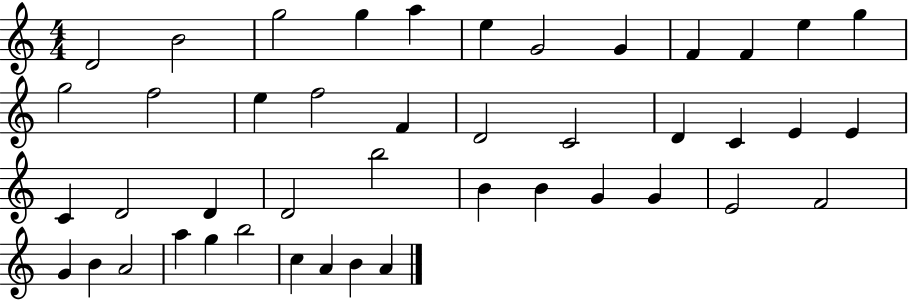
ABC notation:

X:1
T:
M:4/4
L:1/8
K:C
D4 B4 | g4 g2 a2 | e2 G4 G2 | F2 F2 e2 g2 |
g4 f4 | e2 f4 F2 | D4 C4 | D2 C2 E2 E2 |
C2 D4 D2 | D4 b4 | B2 B2 G2 G2 | E4 F4 |
G2 B2 A4 | a2 g2 b4 | c2 A2 B2 A2 |]